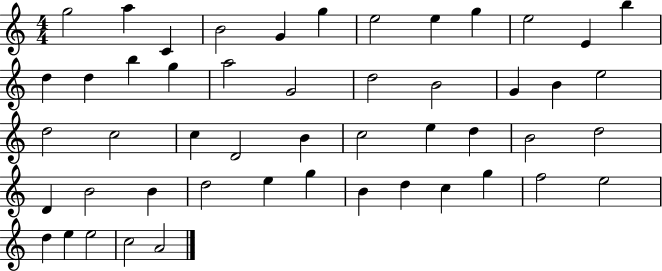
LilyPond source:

{
  \clef treble
  \numericTimeSignature
  \time 4/4
  \key c \major
  g''2 a''4 c'4 | b'2 g'4 g''4 | e''2 e''4 g''4 | e''2 e'4 b''4 | \break d''4 d''4 b''4 g''4 | a''2 g'2 | d''2 b'2 | g'4 b'4 e''2 | \break d''2 c''2 | c''4 d'2 b'4 | c''2 e''4 d''4 | b'2 d''2 | \break d'4 b'2 b'4 | d''2 e''4 g''4 | b'4 d''4 c''4 g''4 | f''2 e''2 | \break d''4 e''4 e''2 | c''2 a'2 | \bar "|."
}